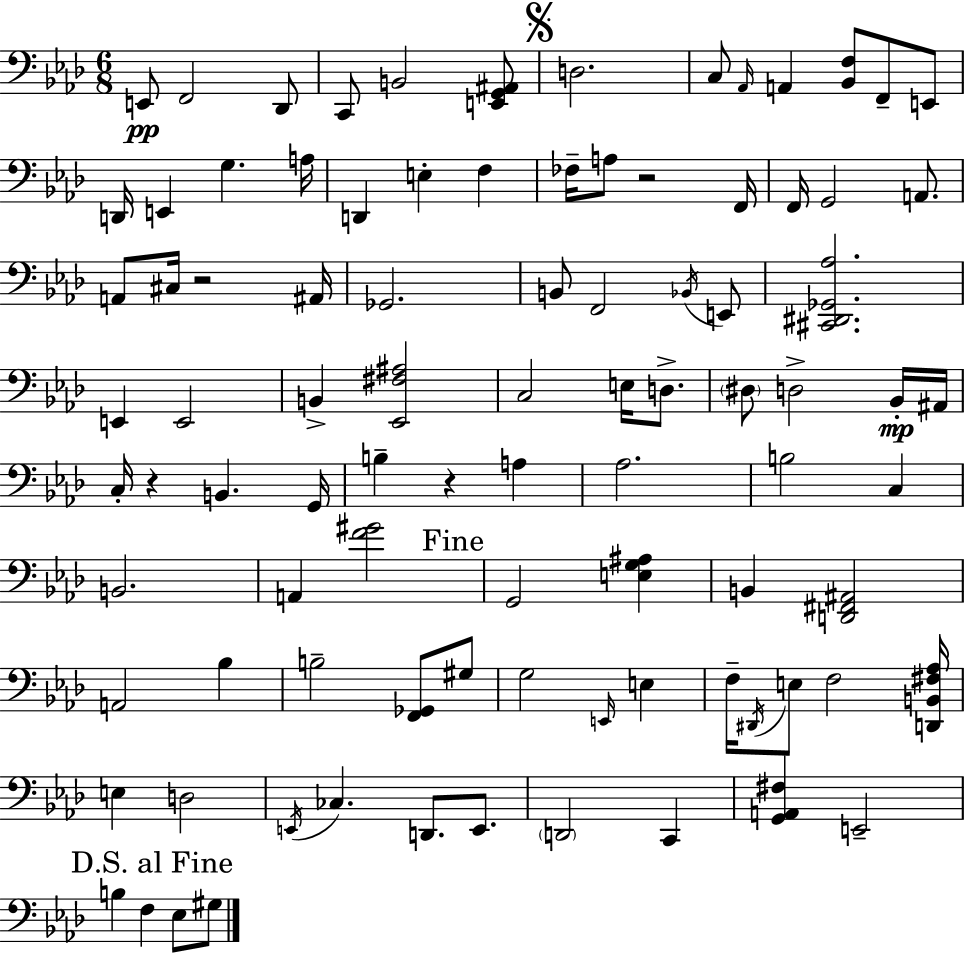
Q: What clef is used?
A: bass